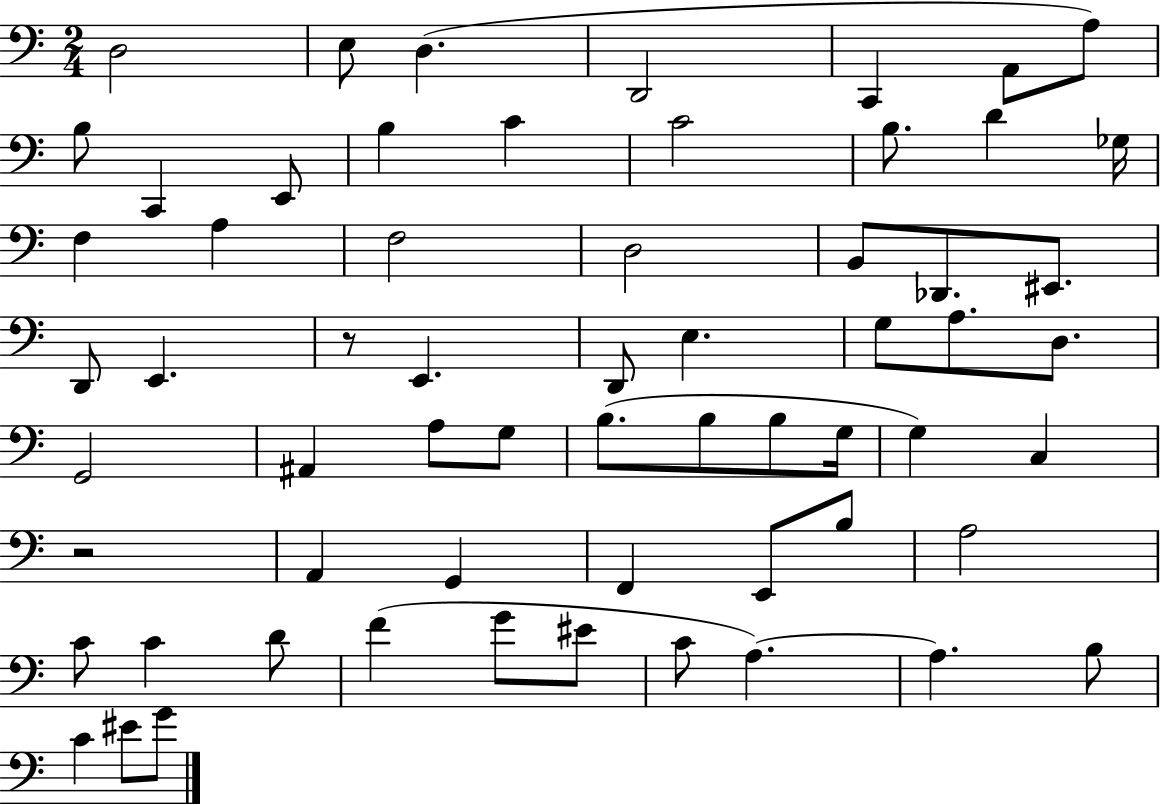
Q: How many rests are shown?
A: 2